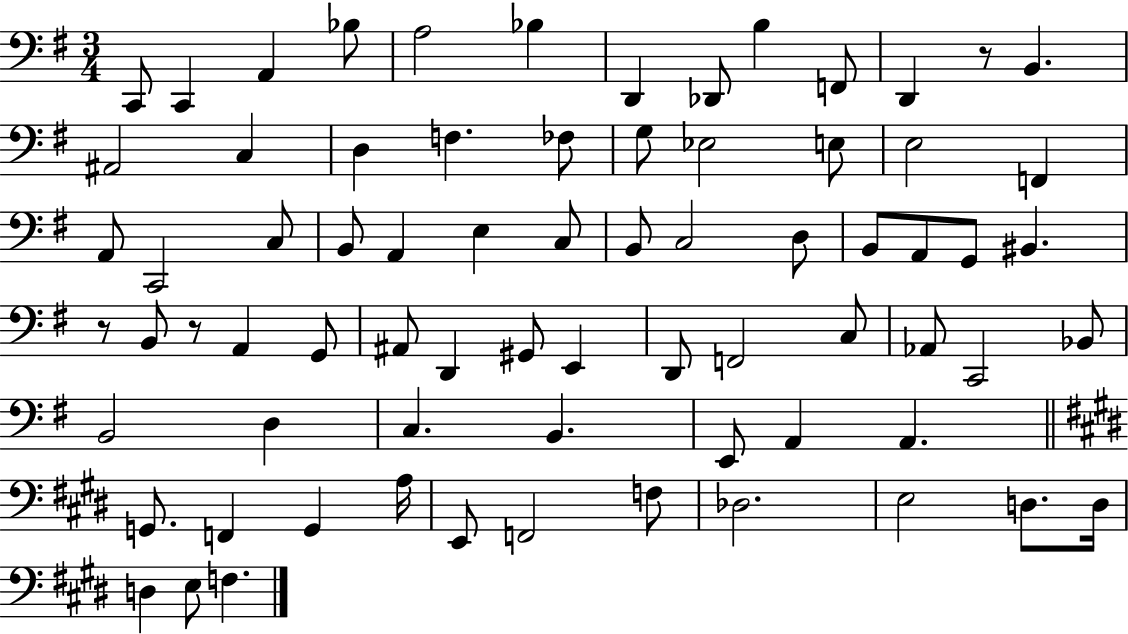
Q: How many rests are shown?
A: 3